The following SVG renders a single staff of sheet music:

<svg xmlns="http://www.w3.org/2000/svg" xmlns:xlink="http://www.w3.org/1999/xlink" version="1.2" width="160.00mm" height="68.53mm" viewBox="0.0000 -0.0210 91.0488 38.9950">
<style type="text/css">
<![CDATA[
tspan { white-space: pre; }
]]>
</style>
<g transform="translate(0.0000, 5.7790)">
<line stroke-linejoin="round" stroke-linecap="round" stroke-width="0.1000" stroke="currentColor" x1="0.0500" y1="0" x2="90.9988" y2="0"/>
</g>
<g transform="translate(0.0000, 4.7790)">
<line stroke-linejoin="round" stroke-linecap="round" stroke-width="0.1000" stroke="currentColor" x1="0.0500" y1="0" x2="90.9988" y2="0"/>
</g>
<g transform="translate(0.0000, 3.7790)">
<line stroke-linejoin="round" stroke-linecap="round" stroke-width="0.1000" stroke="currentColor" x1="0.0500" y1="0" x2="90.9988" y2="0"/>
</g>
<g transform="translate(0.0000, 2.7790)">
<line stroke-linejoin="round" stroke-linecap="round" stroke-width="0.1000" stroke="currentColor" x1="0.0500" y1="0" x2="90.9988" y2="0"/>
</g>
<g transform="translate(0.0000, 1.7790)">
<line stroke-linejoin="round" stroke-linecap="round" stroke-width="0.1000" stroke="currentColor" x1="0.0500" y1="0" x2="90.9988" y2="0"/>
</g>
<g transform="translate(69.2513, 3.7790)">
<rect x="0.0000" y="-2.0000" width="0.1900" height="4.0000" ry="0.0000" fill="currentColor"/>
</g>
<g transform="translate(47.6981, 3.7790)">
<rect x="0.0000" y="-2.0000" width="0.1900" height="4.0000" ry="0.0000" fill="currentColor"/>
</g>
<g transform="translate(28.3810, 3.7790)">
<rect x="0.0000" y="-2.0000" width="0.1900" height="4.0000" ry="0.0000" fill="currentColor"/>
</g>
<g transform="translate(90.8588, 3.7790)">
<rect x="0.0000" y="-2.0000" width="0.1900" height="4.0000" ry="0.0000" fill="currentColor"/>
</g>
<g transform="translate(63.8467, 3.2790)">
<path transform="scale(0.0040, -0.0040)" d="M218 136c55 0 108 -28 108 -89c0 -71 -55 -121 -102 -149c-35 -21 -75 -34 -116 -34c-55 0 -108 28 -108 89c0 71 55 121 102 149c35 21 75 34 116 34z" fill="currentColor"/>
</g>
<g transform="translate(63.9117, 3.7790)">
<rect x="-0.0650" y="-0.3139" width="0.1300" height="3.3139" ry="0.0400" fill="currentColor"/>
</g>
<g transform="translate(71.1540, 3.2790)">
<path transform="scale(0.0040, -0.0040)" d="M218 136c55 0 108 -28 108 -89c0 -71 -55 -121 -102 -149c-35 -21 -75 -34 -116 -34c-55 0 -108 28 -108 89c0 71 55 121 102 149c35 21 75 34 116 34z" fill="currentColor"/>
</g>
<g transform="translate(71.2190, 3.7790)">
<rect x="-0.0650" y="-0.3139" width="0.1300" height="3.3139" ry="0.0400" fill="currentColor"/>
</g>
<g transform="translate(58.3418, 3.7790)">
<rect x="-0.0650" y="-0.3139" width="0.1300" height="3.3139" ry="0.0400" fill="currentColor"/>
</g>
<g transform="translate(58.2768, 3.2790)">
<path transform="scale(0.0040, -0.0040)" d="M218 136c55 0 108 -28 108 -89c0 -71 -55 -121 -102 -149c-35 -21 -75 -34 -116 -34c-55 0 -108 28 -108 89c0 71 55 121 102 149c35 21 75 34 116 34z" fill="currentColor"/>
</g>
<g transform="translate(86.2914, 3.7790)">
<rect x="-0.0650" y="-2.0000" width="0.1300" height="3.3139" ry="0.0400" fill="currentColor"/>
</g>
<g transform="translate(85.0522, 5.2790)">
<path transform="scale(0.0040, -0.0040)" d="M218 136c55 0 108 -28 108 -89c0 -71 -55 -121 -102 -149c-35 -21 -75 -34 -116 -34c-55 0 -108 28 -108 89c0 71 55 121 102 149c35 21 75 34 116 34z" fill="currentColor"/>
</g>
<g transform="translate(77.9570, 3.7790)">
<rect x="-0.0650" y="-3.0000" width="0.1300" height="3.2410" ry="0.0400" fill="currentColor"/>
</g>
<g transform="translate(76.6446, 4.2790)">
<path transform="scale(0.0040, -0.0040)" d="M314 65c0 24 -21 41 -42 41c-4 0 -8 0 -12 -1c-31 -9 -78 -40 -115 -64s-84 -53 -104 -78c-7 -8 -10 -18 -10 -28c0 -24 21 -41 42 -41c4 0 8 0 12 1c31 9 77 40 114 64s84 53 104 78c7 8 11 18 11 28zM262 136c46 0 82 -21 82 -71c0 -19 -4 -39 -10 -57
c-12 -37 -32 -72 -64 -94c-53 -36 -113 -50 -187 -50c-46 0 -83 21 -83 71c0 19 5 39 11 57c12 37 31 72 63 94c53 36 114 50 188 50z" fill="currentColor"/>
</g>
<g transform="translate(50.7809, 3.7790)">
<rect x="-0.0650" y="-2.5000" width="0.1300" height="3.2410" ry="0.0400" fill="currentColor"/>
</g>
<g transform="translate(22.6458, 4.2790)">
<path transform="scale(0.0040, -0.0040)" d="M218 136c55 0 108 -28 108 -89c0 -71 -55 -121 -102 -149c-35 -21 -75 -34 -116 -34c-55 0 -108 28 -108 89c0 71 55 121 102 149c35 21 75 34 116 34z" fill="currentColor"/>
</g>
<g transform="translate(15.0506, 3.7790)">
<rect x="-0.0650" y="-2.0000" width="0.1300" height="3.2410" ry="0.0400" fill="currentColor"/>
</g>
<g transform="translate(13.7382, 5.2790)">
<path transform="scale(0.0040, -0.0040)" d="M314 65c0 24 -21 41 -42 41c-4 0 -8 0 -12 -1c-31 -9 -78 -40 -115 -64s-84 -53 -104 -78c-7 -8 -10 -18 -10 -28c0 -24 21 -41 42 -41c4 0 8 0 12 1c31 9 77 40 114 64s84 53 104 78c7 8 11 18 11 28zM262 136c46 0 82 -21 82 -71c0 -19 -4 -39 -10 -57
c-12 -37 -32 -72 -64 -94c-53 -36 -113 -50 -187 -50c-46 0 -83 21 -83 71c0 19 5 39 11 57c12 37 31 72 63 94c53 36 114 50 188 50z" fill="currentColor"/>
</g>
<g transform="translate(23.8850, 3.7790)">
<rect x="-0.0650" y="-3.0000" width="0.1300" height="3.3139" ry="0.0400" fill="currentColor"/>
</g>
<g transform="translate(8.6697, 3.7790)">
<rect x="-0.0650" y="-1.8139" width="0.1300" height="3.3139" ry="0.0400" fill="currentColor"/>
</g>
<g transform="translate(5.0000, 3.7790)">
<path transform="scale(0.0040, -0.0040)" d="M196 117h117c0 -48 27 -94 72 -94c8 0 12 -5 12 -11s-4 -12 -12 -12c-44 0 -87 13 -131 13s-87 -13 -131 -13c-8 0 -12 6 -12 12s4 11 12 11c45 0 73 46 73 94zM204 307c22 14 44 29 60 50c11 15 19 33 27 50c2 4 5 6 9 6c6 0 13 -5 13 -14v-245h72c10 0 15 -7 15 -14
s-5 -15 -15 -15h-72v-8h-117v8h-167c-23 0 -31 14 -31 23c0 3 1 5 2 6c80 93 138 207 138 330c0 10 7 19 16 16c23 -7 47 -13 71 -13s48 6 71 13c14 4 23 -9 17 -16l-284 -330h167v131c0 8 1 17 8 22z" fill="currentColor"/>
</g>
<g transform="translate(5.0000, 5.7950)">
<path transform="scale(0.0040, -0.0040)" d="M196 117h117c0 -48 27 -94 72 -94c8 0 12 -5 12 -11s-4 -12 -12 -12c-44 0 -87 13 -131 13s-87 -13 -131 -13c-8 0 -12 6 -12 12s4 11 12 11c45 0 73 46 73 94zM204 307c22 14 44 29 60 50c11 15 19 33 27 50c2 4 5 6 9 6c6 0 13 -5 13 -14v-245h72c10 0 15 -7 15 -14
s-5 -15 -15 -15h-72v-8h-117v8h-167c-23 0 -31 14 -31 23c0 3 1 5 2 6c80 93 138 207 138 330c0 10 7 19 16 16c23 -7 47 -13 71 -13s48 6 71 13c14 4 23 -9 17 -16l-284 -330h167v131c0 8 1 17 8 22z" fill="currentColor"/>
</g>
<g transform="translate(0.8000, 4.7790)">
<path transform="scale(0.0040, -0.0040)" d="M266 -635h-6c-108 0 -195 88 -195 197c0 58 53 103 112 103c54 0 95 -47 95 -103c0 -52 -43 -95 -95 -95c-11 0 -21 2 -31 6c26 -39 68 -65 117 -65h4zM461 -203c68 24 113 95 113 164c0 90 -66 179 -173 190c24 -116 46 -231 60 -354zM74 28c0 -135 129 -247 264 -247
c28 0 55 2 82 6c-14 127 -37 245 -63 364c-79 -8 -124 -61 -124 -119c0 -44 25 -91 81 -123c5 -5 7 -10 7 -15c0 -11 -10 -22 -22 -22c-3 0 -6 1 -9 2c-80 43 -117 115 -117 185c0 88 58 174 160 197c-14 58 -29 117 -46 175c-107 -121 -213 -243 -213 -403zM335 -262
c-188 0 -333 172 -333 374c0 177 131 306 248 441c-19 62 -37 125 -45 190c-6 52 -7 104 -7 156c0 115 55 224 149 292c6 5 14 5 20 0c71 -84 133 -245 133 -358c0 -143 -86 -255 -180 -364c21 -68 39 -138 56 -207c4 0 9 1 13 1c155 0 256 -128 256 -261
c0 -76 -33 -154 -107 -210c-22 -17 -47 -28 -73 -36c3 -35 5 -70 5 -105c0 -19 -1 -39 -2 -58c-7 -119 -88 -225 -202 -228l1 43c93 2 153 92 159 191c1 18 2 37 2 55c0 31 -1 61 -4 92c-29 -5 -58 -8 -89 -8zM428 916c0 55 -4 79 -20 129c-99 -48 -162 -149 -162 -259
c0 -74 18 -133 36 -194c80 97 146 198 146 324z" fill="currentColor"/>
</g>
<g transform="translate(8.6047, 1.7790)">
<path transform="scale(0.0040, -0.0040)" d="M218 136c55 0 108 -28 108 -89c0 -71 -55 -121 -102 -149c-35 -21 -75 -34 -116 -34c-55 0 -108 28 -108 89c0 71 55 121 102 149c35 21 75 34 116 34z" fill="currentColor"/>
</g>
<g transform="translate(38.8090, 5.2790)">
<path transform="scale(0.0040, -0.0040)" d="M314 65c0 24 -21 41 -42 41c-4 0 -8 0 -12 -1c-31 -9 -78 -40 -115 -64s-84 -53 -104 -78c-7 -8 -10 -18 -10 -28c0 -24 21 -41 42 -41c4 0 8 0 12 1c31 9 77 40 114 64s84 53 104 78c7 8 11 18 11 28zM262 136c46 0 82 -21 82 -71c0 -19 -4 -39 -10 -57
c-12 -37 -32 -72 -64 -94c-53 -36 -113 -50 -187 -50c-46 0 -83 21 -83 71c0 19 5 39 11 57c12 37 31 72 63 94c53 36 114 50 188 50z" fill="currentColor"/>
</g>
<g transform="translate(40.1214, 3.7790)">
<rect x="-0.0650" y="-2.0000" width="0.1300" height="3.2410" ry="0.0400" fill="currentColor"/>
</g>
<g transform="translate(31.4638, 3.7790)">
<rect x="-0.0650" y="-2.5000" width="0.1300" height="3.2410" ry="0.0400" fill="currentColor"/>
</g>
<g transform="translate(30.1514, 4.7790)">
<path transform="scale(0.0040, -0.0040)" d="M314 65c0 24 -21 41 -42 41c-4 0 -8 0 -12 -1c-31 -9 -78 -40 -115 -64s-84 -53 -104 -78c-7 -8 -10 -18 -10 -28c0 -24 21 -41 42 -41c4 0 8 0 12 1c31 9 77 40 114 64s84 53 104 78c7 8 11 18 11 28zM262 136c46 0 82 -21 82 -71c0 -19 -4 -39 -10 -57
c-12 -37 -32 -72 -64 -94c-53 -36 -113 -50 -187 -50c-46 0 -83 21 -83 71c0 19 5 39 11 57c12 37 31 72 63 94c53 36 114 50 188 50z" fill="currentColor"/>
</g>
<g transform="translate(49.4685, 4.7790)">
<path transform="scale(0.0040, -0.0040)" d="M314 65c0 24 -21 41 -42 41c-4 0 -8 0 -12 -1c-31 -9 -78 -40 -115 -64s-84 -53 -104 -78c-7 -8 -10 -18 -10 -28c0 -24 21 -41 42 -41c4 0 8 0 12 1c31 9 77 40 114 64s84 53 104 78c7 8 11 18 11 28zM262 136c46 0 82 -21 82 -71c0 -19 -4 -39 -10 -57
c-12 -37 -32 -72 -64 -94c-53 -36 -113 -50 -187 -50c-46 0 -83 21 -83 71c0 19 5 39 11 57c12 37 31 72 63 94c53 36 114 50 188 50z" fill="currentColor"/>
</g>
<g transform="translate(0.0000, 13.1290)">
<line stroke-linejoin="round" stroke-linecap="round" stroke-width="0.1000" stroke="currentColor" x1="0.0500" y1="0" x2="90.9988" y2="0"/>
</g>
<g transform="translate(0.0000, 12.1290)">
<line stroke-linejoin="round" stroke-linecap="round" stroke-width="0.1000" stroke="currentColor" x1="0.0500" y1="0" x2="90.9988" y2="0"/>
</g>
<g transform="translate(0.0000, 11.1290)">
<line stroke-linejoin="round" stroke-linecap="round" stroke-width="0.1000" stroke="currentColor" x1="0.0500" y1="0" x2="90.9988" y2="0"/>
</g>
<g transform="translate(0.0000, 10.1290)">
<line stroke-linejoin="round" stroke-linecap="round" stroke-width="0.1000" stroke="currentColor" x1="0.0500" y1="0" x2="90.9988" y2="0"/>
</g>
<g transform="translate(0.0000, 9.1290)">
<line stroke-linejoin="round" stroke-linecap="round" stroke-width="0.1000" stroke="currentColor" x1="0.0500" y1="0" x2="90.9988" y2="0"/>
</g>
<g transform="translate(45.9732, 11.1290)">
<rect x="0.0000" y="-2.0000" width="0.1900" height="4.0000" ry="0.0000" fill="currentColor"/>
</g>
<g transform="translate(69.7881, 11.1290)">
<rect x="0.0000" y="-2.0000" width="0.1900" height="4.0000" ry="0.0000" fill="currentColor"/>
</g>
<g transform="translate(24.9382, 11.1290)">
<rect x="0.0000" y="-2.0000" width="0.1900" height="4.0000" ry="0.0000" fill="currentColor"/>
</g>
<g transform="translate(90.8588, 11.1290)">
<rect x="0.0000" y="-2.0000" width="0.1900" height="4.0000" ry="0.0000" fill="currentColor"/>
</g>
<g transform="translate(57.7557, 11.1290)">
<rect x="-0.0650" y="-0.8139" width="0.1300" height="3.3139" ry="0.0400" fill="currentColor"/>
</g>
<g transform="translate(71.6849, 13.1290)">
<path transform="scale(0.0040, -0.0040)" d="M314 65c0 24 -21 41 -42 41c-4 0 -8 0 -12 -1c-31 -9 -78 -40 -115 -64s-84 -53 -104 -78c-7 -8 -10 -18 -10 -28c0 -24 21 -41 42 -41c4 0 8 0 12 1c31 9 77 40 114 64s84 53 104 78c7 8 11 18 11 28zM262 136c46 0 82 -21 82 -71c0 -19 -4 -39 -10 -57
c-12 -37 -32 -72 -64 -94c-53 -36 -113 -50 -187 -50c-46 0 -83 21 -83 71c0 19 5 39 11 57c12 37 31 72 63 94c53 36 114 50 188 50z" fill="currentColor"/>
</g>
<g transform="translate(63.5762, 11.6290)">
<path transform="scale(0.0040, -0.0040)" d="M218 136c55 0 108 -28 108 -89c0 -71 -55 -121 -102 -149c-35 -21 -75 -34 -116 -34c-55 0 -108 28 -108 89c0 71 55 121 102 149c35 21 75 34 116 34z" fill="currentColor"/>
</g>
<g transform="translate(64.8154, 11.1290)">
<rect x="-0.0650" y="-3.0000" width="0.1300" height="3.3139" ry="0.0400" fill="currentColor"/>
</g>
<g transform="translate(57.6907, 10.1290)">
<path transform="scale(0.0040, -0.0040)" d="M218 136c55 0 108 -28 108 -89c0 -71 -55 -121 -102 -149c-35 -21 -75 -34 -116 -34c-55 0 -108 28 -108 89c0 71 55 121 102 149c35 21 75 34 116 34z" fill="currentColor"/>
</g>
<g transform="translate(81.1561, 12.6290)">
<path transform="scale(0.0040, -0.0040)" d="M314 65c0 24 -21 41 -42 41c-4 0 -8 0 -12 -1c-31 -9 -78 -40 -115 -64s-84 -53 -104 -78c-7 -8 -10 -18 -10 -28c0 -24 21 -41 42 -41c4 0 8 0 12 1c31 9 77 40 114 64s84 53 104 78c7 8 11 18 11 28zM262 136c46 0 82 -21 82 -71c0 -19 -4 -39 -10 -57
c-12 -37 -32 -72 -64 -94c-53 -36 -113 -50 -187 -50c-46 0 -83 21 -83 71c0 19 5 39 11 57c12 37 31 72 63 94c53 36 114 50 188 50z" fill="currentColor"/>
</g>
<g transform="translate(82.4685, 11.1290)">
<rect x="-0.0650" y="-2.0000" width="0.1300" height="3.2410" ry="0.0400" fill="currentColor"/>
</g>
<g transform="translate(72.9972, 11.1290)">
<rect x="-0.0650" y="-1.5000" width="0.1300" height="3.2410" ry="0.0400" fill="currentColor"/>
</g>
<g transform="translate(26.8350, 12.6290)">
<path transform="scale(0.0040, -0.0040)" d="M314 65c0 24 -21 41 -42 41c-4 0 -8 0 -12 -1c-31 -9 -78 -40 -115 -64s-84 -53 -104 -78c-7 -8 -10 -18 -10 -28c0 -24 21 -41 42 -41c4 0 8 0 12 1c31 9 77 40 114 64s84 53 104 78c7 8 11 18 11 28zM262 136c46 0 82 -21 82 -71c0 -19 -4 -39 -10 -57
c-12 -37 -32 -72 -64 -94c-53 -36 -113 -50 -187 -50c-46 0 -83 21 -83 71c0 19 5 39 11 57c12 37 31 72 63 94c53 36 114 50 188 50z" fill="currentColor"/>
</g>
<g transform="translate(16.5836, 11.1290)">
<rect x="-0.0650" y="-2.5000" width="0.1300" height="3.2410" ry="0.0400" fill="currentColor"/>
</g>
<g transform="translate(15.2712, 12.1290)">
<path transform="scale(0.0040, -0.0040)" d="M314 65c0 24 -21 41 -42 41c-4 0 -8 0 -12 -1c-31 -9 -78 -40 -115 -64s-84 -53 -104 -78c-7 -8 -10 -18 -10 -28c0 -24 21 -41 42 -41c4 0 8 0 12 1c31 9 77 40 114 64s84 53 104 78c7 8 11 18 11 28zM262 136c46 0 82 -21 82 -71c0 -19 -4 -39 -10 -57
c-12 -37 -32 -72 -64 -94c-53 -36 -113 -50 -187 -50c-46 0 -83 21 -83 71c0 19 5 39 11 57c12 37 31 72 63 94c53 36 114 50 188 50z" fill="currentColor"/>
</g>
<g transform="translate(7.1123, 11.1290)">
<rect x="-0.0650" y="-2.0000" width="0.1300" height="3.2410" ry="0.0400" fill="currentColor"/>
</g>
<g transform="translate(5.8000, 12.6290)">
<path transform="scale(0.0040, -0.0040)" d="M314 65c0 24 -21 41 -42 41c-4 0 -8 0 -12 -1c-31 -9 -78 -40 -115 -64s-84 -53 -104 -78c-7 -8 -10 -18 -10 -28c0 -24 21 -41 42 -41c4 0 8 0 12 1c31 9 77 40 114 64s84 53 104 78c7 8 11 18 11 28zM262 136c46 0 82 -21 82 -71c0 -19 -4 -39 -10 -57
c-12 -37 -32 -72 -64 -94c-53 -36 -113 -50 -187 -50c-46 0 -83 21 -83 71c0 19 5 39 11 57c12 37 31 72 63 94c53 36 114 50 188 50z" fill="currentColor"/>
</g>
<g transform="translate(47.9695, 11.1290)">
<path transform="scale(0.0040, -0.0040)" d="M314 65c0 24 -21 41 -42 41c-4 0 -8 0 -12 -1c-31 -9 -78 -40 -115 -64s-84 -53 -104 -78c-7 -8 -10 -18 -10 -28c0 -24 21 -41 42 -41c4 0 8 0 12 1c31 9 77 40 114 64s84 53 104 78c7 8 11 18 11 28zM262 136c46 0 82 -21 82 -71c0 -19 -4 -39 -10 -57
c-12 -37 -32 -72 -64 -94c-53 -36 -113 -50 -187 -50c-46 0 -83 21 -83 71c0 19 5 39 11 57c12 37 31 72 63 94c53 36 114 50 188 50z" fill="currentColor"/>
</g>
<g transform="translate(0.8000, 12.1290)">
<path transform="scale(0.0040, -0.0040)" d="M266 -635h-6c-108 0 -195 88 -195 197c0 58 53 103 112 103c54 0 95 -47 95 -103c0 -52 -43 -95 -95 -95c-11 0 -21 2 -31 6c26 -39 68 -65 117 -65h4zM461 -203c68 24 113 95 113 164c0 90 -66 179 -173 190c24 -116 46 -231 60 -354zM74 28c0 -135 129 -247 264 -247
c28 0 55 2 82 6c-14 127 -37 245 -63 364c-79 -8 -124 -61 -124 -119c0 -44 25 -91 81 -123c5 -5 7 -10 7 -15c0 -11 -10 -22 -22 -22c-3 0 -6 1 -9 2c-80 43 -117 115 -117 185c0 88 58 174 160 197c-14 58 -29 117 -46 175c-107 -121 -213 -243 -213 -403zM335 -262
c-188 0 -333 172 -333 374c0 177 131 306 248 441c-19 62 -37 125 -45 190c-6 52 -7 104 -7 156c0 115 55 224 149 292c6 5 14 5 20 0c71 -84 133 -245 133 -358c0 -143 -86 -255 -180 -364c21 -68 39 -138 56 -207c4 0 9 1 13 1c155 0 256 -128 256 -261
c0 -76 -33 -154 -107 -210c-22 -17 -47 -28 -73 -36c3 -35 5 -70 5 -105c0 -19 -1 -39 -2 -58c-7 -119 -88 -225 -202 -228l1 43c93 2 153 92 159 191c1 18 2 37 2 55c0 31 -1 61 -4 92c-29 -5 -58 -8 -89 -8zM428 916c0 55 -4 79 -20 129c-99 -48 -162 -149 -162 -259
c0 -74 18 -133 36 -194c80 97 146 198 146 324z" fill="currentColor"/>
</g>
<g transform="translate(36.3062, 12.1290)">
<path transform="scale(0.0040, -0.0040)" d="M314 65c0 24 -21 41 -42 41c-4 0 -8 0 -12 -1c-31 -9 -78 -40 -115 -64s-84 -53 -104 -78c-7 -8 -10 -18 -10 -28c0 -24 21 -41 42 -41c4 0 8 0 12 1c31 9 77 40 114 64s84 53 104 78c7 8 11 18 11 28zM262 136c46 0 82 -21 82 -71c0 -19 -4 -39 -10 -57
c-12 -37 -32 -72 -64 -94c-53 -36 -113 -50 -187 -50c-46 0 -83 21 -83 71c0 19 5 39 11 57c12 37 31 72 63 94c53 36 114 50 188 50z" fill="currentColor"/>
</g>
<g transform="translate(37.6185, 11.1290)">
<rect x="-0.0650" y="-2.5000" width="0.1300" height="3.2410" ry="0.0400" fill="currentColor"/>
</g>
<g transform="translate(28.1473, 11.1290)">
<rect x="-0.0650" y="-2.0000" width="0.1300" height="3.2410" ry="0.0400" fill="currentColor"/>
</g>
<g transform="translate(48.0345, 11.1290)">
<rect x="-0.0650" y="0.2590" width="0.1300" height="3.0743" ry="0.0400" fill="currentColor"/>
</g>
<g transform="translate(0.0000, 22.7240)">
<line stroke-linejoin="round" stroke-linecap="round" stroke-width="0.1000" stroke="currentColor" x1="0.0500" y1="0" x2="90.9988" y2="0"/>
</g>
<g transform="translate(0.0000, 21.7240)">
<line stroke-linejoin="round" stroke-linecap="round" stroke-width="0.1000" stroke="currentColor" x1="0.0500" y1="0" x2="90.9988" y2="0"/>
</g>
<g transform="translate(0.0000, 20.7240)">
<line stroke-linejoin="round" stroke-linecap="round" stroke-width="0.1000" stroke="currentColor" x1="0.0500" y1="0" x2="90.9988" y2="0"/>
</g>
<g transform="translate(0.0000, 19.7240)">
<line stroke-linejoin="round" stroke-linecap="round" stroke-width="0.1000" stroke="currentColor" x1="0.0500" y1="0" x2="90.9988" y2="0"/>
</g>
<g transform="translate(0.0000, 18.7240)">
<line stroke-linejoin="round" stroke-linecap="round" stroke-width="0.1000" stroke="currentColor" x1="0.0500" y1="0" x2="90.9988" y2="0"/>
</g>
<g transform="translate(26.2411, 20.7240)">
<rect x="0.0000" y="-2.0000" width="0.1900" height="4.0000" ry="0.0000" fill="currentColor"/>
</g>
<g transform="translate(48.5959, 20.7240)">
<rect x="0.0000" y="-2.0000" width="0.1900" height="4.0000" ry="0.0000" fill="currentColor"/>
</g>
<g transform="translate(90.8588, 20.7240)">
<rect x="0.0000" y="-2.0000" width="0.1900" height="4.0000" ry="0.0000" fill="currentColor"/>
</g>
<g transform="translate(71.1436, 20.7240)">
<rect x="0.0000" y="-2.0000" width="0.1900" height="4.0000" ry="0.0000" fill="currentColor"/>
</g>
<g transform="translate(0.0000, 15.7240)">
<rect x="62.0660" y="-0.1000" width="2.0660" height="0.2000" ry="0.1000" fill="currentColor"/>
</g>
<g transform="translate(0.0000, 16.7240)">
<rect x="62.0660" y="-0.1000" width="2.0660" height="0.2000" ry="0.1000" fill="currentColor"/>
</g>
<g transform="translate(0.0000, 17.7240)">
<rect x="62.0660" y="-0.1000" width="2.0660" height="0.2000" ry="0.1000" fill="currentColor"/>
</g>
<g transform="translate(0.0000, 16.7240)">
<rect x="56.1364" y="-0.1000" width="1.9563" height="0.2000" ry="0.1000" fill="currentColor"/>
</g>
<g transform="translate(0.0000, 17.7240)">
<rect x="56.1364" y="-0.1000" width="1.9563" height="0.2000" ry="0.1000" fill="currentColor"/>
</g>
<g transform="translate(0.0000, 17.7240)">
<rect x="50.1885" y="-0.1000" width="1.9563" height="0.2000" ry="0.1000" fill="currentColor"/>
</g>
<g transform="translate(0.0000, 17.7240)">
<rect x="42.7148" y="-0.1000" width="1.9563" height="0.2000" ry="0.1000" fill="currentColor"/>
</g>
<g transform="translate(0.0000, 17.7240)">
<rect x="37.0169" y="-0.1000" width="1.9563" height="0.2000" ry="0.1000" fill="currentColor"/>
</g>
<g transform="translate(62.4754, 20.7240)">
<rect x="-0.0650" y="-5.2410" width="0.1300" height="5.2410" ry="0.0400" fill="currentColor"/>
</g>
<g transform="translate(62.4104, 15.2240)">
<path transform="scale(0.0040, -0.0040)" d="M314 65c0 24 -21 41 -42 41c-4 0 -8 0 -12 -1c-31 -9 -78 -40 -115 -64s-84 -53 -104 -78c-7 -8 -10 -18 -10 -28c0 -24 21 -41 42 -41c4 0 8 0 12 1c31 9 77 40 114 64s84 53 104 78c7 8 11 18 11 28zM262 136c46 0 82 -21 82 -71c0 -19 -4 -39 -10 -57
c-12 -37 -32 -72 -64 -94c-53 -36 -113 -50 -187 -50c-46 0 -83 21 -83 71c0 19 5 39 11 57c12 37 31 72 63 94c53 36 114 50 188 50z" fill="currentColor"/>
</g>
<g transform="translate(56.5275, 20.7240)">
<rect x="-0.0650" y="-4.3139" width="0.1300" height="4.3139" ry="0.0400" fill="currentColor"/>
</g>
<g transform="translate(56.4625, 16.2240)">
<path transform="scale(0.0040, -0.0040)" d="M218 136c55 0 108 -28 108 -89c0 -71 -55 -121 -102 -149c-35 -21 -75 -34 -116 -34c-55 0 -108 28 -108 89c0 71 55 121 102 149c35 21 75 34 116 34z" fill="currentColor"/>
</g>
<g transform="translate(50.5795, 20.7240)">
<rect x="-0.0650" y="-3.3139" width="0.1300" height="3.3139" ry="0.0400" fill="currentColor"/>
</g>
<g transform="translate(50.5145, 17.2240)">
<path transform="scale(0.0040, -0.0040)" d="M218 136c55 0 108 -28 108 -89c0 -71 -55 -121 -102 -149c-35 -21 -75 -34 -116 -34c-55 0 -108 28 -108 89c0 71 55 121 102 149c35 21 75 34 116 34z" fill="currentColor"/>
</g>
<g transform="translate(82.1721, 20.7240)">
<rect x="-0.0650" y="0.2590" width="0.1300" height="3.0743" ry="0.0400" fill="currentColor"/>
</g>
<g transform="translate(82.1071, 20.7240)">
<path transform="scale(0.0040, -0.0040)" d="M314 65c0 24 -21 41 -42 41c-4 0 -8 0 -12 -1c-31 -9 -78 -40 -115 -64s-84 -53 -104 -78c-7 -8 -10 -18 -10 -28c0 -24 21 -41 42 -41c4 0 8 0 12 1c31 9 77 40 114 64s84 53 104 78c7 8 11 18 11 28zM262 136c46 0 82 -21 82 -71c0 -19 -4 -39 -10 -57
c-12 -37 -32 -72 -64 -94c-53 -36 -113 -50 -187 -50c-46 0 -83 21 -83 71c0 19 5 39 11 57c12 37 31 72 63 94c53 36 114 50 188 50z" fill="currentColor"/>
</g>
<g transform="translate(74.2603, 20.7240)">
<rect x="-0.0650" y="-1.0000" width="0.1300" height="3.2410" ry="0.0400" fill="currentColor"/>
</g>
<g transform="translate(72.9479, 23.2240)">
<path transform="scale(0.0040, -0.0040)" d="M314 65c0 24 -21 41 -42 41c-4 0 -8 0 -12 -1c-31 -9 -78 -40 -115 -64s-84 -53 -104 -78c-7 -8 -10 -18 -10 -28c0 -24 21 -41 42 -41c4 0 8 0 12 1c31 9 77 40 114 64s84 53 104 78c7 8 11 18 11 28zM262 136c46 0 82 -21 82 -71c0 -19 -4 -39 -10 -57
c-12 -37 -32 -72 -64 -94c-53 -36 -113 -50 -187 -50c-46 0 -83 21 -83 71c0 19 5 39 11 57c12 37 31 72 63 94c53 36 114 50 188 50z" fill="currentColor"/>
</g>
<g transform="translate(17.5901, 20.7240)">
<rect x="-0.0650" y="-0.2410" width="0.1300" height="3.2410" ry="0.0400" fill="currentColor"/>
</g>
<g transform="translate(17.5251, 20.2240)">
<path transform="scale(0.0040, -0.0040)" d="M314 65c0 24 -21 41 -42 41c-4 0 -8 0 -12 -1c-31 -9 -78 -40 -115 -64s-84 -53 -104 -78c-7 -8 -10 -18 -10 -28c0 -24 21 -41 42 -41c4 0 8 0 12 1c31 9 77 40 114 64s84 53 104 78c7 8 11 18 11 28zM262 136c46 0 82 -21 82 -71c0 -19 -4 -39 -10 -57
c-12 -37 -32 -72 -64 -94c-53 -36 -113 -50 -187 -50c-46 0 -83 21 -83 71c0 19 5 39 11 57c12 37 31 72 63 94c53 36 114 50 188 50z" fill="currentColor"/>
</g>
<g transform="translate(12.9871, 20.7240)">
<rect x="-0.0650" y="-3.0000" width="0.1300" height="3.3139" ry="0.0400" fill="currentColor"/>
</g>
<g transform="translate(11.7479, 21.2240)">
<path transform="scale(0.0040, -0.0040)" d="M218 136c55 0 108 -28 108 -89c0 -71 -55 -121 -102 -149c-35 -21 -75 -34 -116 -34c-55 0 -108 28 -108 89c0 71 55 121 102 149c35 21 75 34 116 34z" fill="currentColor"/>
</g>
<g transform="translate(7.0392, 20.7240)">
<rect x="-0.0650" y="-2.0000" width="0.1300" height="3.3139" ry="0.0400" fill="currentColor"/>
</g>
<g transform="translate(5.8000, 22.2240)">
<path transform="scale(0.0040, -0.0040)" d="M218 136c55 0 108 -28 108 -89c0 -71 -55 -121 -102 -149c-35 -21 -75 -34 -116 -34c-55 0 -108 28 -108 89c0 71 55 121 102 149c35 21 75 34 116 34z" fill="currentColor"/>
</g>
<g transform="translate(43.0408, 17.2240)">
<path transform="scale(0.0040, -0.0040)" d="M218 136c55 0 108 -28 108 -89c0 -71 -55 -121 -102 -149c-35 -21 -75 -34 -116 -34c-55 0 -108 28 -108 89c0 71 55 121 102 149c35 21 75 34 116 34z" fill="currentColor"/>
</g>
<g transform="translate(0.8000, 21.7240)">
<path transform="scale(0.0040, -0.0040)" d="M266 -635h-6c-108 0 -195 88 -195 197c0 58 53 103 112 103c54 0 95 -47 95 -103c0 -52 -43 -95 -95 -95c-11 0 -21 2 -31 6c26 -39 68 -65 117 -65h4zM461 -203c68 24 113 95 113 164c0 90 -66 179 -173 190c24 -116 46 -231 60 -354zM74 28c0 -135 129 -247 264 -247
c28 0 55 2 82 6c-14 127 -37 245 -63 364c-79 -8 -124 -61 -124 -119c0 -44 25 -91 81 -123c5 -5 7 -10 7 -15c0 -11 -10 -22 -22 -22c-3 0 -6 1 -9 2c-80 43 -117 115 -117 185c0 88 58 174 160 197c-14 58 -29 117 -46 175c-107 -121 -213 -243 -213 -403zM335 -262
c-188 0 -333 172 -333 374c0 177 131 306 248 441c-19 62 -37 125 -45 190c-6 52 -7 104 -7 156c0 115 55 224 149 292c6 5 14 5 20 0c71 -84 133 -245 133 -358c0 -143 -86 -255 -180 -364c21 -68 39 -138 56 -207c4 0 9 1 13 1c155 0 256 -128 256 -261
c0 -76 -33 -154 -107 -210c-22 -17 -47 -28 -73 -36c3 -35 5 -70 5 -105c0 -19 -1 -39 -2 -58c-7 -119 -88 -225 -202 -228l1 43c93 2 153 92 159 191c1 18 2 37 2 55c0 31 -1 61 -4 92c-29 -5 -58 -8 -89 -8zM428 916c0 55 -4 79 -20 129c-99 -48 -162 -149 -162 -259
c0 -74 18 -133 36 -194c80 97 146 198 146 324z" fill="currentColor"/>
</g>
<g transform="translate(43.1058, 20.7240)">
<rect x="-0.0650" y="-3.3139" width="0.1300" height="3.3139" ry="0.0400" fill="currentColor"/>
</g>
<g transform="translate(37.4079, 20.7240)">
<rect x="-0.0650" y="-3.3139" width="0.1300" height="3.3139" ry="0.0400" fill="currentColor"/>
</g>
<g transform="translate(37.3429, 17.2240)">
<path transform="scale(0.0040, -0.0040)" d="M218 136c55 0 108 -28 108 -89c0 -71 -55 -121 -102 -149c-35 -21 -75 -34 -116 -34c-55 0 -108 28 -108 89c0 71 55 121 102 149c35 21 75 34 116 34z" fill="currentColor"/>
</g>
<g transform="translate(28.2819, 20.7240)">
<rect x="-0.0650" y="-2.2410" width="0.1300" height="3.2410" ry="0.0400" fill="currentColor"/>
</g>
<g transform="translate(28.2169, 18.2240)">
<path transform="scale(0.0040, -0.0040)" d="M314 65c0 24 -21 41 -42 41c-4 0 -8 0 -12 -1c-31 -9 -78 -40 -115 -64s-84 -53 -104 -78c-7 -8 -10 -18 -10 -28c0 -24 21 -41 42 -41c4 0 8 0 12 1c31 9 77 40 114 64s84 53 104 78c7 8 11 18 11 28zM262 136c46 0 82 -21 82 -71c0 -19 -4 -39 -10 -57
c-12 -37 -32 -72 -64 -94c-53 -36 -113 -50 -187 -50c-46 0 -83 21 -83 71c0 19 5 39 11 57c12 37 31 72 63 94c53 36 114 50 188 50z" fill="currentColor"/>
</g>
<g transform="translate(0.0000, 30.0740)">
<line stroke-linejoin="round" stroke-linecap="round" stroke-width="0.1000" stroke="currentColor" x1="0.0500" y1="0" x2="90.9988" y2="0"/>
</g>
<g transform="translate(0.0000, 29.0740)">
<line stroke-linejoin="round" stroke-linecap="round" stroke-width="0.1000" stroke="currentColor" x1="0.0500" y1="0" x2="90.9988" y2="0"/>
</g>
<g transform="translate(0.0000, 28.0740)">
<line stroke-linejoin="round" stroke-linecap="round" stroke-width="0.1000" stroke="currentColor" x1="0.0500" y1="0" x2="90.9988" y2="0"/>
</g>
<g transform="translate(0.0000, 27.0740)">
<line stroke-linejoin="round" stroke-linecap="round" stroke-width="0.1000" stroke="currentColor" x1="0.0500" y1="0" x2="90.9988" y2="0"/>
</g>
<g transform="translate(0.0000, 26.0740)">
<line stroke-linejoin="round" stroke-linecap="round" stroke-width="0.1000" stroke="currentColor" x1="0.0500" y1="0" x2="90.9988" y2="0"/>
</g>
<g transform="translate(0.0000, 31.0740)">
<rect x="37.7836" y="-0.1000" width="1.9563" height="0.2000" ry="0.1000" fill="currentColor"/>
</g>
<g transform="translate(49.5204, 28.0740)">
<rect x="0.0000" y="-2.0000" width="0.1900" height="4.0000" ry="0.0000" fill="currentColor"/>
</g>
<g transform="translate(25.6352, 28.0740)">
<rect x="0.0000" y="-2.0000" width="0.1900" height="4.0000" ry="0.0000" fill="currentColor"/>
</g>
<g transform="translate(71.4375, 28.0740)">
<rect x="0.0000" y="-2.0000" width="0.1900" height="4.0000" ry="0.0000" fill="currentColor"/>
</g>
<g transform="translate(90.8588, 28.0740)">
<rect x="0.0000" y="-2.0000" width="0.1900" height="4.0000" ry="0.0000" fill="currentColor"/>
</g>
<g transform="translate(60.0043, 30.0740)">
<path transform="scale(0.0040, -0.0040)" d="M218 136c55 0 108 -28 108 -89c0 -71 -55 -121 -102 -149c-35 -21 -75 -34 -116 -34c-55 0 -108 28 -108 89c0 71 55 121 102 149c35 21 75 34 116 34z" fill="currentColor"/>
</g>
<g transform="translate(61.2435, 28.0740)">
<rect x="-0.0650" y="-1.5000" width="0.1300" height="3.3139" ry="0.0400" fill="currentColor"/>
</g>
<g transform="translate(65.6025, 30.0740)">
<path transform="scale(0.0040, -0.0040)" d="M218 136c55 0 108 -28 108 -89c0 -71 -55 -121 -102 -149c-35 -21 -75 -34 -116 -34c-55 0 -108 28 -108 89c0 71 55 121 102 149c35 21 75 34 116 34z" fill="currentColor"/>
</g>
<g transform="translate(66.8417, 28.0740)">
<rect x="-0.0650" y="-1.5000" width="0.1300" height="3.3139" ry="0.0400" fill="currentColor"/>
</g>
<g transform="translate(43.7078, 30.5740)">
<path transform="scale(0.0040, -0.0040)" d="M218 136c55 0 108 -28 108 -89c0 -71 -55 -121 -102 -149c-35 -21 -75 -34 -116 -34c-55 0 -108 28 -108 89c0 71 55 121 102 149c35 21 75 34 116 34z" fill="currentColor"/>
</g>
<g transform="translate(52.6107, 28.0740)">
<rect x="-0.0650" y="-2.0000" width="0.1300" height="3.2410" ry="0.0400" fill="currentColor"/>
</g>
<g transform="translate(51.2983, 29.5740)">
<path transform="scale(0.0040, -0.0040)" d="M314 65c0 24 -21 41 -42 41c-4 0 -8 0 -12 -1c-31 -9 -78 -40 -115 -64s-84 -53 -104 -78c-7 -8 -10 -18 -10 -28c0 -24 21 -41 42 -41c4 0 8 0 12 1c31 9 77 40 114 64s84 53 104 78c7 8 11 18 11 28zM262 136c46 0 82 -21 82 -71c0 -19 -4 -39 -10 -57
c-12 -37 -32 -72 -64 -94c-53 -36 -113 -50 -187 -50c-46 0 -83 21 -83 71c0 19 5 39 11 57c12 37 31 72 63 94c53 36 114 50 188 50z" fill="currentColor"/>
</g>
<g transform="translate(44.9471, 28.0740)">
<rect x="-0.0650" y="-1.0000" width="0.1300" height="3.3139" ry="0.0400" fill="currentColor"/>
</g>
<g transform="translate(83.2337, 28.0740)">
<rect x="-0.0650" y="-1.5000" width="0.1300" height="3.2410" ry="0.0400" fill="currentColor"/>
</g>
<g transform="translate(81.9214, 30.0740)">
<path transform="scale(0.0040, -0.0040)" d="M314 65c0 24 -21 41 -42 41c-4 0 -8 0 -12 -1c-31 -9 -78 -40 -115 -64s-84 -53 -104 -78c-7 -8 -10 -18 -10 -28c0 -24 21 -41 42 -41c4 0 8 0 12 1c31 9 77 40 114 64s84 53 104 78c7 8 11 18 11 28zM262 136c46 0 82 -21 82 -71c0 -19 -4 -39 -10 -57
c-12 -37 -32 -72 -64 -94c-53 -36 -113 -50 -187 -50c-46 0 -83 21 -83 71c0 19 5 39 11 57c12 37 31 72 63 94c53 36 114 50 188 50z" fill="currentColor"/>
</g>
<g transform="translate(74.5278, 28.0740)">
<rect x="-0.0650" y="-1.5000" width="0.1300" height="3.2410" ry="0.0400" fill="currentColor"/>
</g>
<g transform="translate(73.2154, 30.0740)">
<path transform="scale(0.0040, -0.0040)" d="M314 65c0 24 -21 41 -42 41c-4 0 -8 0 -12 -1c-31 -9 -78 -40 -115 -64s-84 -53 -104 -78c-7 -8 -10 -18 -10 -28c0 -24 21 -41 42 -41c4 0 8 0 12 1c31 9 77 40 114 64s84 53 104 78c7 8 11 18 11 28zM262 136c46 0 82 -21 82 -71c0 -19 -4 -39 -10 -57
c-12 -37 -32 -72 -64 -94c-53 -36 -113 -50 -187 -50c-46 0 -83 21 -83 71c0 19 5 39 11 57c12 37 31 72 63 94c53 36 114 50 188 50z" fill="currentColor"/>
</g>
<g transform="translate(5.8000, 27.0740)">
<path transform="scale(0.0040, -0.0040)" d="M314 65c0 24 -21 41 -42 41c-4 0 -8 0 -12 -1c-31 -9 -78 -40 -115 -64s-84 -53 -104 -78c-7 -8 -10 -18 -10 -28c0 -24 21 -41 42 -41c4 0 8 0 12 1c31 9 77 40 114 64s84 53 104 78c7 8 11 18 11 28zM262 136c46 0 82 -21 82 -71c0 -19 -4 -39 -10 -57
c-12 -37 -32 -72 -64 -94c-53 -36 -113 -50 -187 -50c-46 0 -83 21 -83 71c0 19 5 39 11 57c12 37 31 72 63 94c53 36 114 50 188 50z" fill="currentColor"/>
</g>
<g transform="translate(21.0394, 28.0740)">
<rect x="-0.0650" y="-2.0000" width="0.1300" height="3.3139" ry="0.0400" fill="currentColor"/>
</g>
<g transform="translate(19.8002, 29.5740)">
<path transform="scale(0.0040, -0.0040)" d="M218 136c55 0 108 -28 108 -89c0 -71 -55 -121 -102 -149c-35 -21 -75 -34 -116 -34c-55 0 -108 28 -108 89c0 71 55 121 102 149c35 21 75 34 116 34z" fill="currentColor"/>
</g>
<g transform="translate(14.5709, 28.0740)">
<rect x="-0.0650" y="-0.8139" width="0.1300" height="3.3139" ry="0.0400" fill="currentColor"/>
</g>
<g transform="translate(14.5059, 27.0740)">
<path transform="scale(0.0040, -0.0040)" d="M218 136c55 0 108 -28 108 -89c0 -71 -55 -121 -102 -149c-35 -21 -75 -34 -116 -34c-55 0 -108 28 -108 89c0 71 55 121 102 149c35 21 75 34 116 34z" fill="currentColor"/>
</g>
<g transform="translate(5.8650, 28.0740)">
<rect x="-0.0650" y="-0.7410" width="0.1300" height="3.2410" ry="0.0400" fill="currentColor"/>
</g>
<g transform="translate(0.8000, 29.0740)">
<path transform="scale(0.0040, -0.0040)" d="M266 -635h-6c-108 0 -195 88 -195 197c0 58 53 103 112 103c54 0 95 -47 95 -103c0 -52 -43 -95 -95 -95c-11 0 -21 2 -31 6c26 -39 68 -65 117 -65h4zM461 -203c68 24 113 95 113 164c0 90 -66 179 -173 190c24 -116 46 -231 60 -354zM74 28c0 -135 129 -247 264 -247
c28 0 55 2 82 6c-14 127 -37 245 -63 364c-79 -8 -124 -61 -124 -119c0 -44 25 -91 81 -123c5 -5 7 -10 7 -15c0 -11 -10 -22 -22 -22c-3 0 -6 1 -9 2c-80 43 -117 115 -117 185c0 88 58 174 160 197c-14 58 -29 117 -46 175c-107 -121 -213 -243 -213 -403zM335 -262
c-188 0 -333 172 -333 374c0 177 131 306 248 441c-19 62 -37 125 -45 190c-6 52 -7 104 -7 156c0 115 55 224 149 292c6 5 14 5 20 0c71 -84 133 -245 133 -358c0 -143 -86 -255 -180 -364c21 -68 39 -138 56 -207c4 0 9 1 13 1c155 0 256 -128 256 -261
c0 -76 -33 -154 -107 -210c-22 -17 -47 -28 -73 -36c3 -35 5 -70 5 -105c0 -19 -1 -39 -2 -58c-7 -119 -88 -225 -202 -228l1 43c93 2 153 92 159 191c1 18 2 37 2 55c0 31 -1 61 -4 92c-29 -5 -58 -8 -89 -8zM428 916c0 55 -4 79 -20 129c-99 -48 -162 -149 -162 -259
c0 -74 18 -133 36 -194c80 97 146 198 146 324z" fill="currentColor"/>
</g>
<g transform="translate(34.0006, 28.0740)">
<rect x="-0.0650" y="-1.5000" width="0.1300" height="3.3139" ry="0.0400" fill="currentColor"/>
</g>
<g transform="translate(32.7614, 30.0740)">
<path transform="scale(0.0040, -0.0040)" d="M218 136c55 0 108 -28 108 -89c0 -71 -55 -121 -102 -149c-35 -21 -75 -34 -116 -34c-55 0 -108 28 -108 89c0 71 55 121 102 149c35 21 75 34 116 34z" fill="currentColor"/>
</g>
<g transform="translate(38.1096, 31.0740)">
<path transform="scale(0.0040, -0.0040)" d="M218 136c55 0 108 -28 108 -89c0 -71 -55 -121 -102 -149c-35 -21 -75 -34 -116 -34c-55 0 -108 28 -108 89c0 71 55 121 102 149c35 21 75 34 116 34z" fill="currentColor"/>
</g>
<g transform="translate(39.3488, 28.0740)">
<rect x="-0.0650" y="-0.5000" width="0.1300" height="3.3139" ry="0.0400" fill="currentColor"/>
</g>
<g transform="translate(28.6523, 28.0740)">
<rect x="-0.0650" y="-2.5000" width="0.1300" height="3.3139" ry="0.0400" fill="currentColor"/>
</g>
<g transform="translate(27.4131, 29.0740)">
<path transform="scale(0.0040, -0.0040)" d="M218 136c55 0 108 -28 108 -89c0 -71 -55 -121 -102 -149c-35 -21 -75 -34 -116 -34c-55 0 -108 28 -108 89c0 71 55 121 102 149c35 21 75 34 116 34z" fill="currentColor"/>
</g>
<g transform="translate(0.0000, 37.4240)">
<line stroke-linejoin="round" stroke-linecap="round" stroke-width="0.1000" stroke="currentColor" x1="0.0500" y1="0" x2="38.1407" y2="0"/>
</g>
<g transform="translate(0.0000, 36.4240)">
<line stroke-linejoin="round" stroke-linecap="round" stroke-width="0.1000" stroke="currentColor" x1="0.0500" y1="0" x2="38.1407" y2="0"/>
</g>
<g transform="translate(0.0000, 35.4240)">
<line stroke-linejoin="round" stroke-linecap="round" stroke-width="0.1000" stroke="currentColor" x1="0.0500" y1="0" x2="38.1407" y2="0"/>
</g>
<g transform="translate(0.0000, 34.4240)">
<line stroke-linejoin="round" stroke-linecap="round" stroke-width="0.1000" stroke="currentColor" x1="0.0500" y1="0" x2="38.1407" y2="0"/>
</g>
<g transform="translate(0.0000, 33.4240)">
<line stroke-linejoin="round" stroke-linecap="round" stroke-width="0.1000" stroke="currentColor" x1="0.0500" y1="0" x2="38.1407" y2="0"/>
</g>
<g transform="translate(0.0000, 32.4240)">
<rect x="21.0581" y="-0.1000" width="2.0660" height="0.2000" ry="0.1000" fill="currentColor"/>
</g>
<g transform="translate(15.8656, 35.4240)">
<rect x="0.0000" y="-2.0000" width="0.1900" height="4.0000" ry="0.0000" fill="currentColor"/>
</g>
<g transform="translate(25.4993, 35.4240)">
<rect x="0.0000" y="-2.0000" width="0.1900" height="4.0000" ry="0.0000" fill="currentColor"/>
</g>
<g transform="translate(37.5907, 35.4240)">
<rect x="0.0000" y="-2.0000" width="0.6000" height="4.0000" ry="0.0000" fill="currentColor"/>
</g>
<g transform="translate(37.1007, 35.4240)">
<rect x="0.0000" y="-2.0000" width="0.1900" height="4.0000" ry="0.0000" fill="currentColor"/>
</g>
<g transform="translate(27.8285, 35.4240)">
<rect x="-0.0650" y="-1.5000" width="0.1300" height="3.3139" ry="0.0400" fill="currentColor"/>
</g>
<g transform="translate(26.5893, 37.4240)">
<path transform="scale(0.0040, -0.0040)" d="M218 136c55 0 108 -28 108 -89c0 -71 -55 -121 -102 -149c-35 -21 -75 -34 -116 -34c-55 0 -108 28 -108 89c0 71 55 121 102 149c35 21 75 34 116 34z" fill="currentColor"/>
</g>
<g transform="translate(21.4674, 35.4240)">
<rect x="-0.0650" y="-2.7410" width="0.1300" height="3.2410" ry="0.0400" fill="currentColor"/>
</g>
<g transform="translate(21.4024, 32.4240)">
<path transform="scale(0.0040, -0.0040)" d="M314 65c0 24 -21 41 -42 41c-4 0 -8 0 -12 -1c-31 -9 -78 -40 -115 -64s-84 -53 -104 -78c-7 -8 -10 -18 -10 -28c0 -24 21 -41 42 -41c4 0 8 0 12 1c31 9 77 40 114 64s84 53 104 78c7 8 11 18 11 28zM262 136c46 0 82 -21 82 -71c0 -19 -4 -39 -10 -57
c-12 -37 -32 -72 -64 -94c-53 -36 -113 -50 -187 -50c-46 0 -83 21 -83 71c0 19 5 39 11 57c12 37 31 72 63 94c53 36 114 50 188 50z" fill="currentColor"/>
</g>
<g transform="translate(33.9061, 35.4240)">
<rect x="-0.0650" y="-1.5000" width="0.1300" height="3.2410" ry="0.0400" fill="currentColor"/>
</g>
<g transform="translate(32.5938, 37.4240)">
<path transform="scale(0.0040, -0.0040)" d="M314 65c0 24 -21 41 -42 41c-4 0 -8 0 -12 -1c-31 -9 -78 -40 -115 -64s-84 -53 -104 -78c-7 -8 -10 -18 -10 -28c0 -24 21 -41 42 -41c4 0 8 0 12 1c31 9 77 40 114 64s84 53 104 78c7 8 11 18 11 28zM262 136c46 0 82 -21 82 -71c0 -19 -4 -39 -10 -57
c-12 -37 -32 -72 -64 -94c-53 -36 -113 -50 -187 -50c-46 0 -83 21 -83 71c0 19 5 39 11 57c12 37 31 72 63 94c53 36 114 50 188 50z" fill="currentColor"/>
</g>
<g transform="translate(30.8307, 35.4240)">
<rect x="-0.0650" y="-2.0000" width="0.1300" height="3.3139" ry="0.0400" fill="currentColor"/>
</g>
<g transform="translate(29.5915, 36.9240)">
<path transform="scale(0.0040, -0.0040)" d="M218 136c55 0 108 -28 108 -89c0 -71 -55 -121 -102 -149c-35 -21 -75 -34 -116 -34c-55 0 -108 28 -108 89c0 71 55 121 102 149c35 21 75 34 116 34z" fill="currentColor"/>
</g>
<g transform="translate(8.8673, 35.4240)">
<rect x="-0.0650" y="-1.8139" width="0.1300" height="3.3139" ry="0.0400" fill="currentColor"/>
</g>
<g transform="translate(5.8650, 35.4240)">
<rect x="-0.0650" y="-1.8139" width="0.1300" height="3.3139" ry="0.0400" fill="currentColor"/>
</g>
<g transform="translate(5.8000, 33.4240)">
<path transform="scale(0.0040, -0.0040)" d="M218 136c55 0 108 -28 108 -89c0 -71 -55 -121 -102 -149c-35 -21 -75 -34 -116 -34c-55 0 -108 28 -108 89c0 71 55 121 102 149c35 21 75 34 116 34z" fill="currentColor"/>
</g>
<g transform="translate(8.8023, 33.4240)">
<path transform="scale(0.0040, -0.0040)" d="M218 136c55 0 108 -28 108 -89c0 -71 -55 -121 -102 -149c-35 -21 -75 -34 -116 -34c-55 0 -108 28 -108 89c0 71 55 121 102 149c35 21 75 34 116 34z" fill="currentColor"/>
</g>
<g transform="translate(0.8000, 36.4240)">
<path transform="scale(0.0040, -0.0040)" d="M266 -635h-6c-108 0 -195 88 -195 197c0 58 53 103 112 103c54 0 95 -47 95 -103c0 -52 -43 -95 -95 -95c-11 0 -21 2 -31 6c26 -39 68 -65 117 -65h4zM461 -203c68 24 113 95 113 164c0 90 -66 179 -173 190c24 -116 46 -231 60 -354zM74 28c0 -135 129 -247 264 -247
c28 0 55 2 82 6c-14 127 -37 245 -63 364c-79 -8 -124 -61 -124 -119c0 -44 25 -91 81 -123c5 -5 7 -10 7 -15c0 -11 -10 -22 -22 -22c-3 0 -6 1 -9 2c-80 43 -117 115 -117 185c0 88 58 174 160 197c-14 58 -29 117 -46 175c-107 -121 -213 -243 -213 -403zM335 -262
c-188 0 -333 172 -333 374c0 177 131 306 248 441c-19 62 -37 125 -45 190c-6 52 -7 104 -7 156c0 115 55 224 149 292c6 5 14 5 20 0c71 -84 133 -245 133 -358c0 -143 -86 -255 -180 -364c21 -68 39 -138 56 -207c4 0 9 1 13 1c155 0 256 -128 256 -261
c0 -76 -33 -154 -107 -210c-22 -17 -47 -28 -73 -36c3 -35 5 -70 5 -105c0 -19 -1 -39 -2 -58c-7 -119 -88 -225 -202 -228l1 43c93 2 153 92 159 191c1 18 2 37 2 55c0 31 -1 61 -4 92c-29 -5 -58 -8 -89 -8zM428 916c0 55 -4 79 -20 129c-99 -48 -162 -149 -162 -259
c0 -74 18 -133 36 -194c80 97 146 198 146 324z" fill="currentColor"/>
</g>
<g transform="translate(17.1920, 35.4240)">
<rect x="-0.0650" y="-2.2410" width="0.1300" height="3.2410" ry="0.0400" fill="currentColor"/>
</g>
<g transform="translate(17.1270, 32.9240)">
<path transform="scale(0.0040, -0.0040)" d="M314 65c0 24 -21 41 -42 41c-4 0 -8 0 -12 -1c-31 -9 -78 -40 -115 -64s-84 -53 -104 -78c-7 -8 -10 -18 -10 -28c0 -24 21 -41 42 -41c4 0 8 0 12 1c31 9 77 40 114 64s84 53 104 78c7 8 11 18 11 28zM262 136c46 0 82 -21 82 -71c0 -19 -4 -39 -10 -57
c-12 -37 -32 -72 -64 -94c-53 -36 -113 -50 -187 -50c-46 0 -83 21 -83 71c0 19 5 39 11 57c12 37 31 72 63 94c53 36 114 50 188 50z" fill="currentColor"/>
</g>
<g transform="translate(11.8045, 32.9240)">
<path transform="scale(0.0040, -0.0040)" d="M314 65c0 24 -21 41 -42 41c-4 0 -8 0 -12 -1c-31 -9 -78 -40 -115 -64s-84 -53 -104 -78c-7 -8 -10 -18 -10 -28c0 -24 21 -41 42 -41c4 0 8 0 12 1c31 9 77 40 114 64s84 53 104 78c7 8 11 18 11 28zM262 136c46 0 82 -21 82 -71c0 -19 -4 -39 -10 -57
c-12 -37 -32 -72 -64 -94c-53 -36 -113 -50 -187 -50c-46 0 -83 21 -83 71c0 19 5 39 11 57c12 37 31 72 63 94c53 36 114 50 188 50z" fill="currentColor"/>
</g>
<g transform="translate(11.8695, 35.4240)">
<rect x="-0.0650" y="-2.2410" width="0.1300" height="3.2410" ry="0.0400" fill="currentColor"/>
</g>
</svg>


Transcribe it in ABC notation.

X:1
T:
M:4/4
L:1/8
K:C
f2 F4 A2 | G4 F4 | G4 c2 c2 | c2 A4 F2 |
F4 G4 | F4 G4 | B4 d2 A2 | E4 F4 |
F2 A2 c4 | g4 b2 b2 | b2 d'2 f'4 | D4 B4 |
d4 d2 F2 | G2 E2 C2 D2 | F4 E2 E2 | E4 E4 |
f2 f2 g4 | g4 a4 | E2 F2 E4 |]